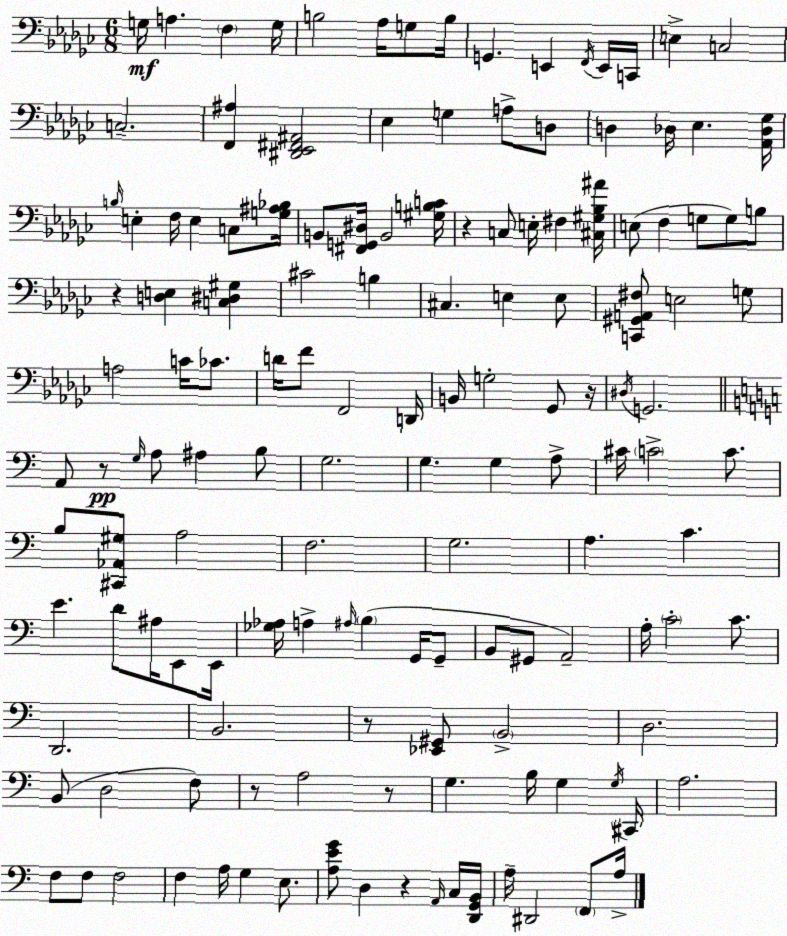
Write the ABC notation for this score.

X:1
T:
M:6/8
L:1/8
K:Ebm clef=bass
!mf!=G,/2 =A,3 F,2 =G,/2 | =B,4 A,/2 =G, =B,/2 | =G,,3 =E,,2 {/F,,/2} =E,,/2 =C,,/2 | !accent!=E,2 =C,4 |
!tenuto!=C,6 | [F,,^A,]2 [^D,,E,,^F,,^A,,]4 | E,2 =G,2 !accent!=A, =D, | =D,2 _D,/2 E,3 [A,,_D,G,]/2 |
{=B,/2} .=E,2 F,/2 =E,2 =C, [=G,^A,_B,]/2 | =B,, [^F,,=G,,^D,]/2 =B,,4 [^G,=B,=C]/2 | z2 =C, .=E,/2 ^F,2 [^C,^G,B,^A]/2 | (=E, F,2 =G, =G,) =B, |
z2 [=D,=E,]2 [=C,^D,^G,]2 | ^C4 =B,2 | ^C,3 =E,2 =E, | [=C,,^G,,=A,,^F,] =E,4 =G, |
=A,4 =C/2 _C3/2 | =D/2 F F,,4 =D,,/2 | =B,,/2 .=G,4 _G,, z/2 | {/^D,/2} =G,,6 ||
K:Am clef=bass
A,, !pp!z {G,/2} A, ^A,2 B, | G,6 | G,3 G,2 !accent!A, | ^C/2 !accent!=C4 =C3/2 |
B, [^C,,_A,,^G,] =A,4 | F,6 | G,6 | A,3 C3 |
E3 D ^A,/2 E,, E,,/2 | [_G,_A,]/2 !accent!=A,2 {^A,/2} (B,2 =G,,/2 !tenuto!=G,, | B,, ^G,, !tenuto!A,,4) | .A,/2 .C4 C3/2 |
D,,6 | B,,6 | z [_E,,^G,,] !accent!B,,4 | D,6 |
(B,, D,4 F,) | z A,4 z | G,3 B,/2 G,2 {/G,/2} ^C,,/2 | A,6 |
F, F, F,4 | F,2 A,/2 G,2 E,3/2 | [A,EG] D,2 z2 {A,,/2} C,/2 [D,,G,,B,,]/2 | !tenuto!A,/2 ^D,,4 F,, !accent!A,/2 |]